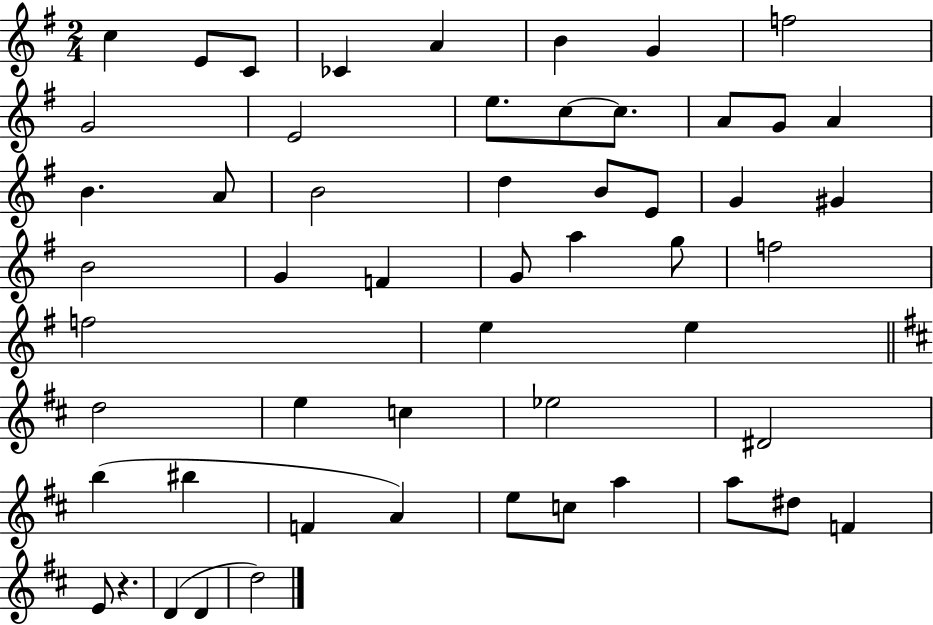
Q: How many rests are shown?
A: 1